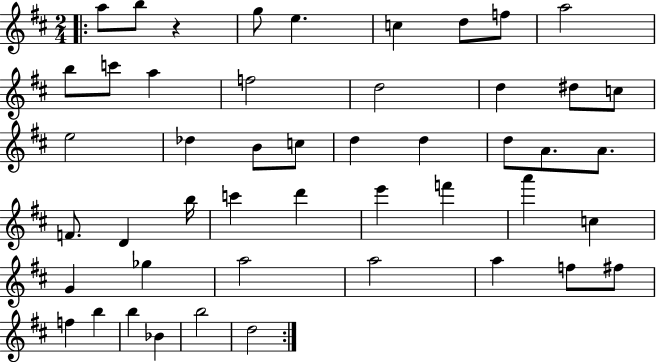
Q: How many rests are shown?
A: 1